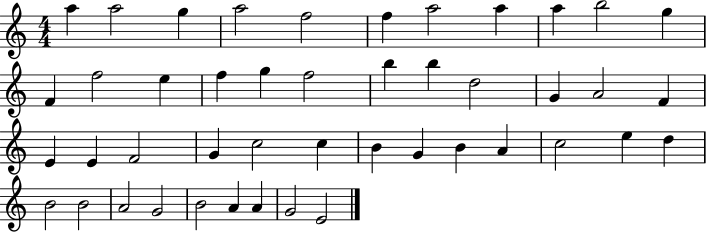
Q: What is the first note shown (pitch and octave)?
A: A5